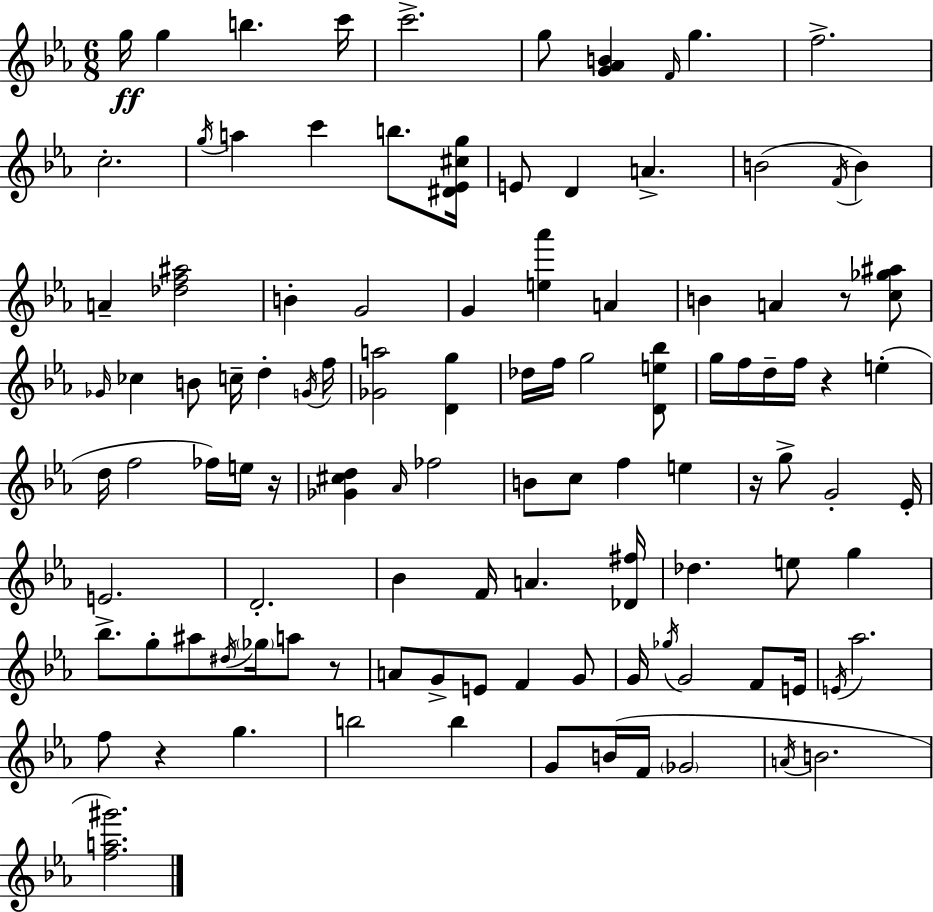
{
  \clef treble
  \numericTimeSignature
  \time 6/8
  \key c \minor
  g''16\ff g''4 b''4. c'''16 | c'''2.-> | g''8 <g' aes' b'>4 \grace { f'16 } g''4. | f''2.-> | \break c''2.-. | \acciaccatura { g''16 } a''4 c'''4 b''8. <dis' ees' cis'' g''>16 | e'8 d'4 a'4.-> | b'2( \acciaccatura { f'16 } b'4) | \break a'4-- <des'' f'' ais''>2 | b'4-. g'2 | g'4 <e'' aes'''>4 a'4 | b'4 a'4 r8 <c'' ges'' ais''>8 | \break \grace { ges'16 } ces''4 b'8 c''16-- d''4-. \acciaccatura { g'16 } f''16 | <ges' a''>2 <d' g''>4 | des''16 f''16 g''2 <d' e'' bes''>8 | g''16 f''16 d''16-- f''16 r4 e''4-.( | \break d''16 f''2 fes''16) e''16 r16 | <ges' cis'' d''>4 \grace { aes'16 } fes''2 | b'8 c''8 f''4 e''4 | r16 g''8-> g'2-. ees'16-. | \break e'2. | d'2.-. | bes'4 f'16 a'4. <des' fis''>16 | des''4. e''8 g''4 | \break bes''8.-> g''8-. ais''8 \acciaccatura { dis''16 } \parenthesize ges''16 a''8 r8 | a'8 g'8-> e'8 f'4 g'8 | g'16 \acciaccatura { ges''16 } g'2 f'8 e'16 | \acciaccatura { e'16 } aes''2. | \break f''8 r4 g''4. | b''2 b''4 | g'8 b'16( f'16 \parenthesize ges'2 | \acciaccatura { a'16 } b'2. | \break <f'' a'' gis'''>2.) | \bar "|."
}